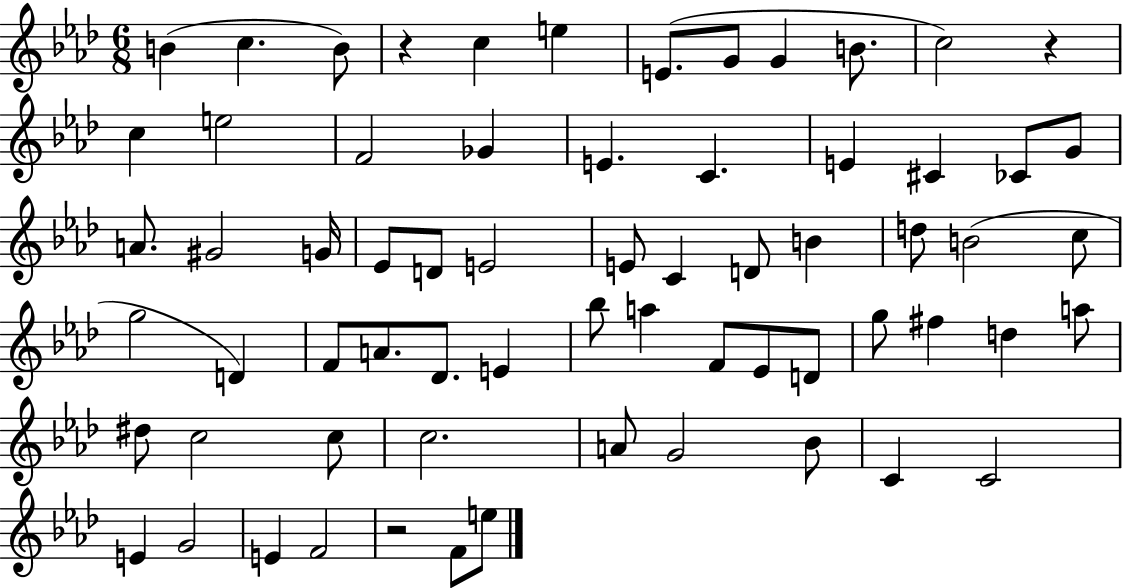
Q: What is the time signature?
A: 6/8